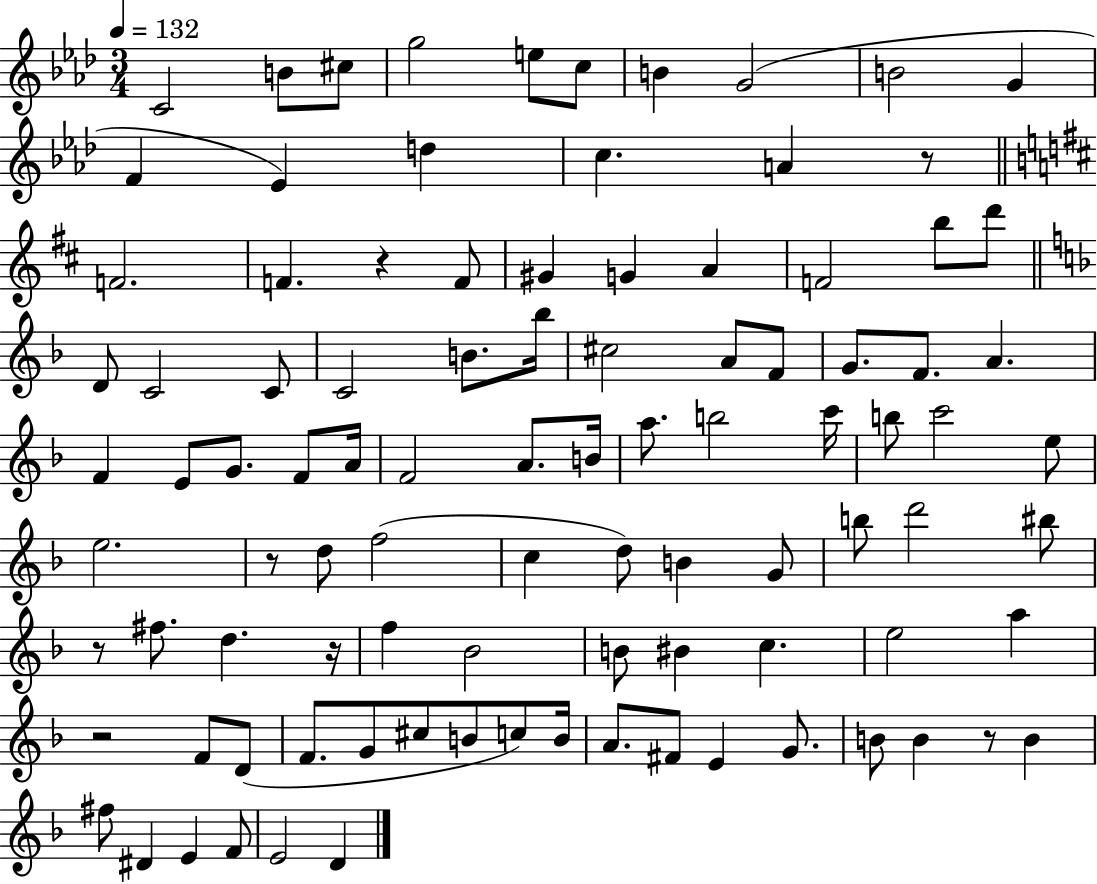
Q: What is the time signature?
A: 3/4